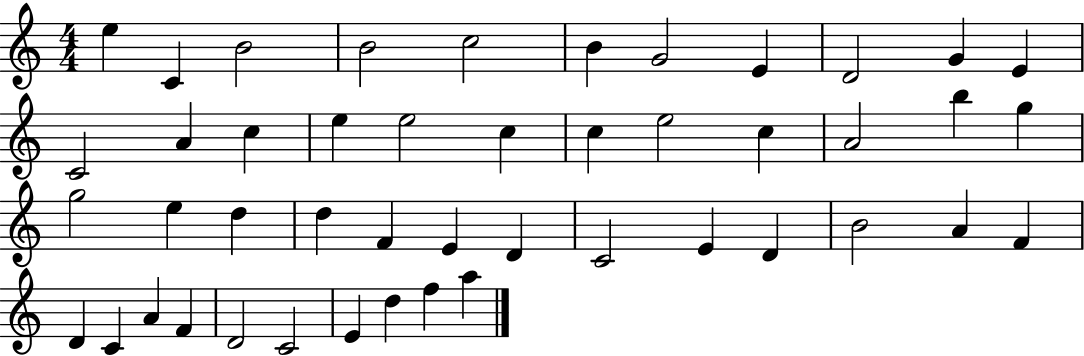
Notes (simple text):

E5/q C4/q B4/h B4/h C5/h B4/q G4/h E4/q D4/h G4/q E4/q C4/h A4/q C5/q E5/q E5/h C5/q C5/q E5/h C5/q A4/h B5/q G5/q G5/h E5/q D5/q D5/q F4/q E4/q D4/q C4/h E4/q D4/q B4/h A4/q F4/q D4/q C4/q A4/q F4/q D4/h C4/h E4/q D5/q F5/q A5/q